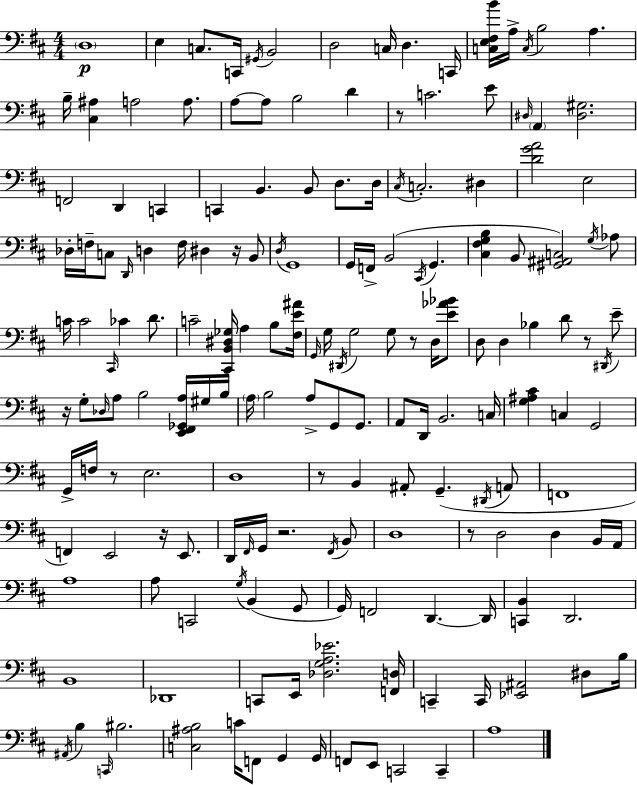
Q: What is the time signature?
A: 4/4